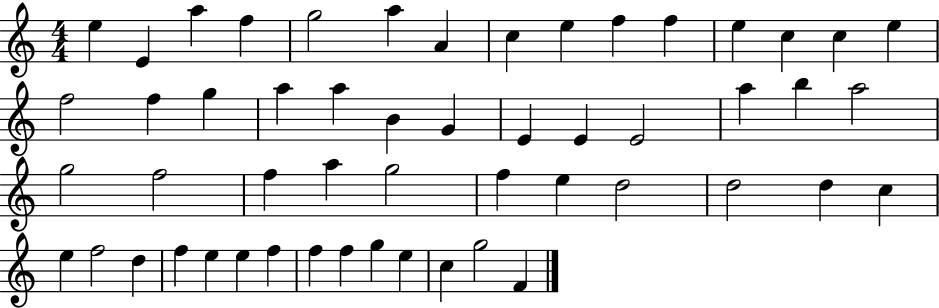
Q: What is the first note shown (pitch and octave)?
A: E5